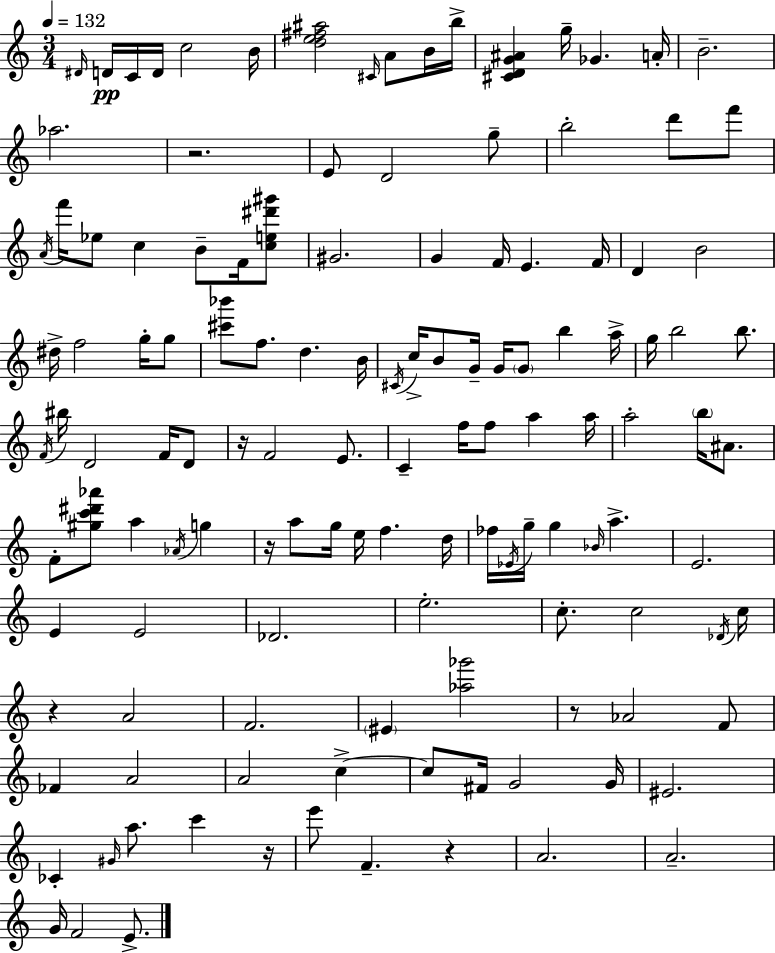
{D#4/s} D4/s C4/s D4/s C5/h B4/s [D5,E5,F#5,A#5]/h {C#4/s} A4/e B4/s B5/s [C#4,D4,G4,A#4]/q G5/s Gb4/q. A4/s B4/h. Ab5/h. R/h. E4/e D4/h G5/e B5/h D6/e F6/e {A4/s} F6/s Eb5/e C5/q B4/e F4/s [C5,E5,D#6,G#6]/e G#4/h. G4/q F4/s E4/q. F4/s D4/q B4/h D#5/s F5/h G5/s G5/e [C#6,Bb6]/e F5/e. D5/q. B4/s {C#4/s} C5/s B4/e G4/s G4/s G4/e B5/q A5/s G5/s B5/h B5/e. {F4/s} B#5/s D4/h F4/s D4/e R/s F4/h E4/e. C4/q F5/s F5/e A5/q A5/s A5/h B5/s A#4/e. F4/e [G#5,C6,D#6,Ab6]/e A5/q {Ab4/s} G5/q R/s A5/e G5/s E5/s F5/q. D5/s Fb5/s {Eb4/s} G5/s G5/q {Bb4/s} A5/q. E4/h. E4/q E4/h Db4/h. E5/h. C5/e. C5/h {Db4/s} C5/s R/q A4/h F4/h. E#4/q [Ab5,Gb6]/h R/e Ab4/h F4/e Fb4/q A4/h A4/h C5/q C5/e F#4/s G4/h G4/s E#4/h. Cb4/q {G#4/s} A5/e. C6/q R/s E6/e F4/q. R/q A4/h. A4/h. G4/s F4/h E4/e.